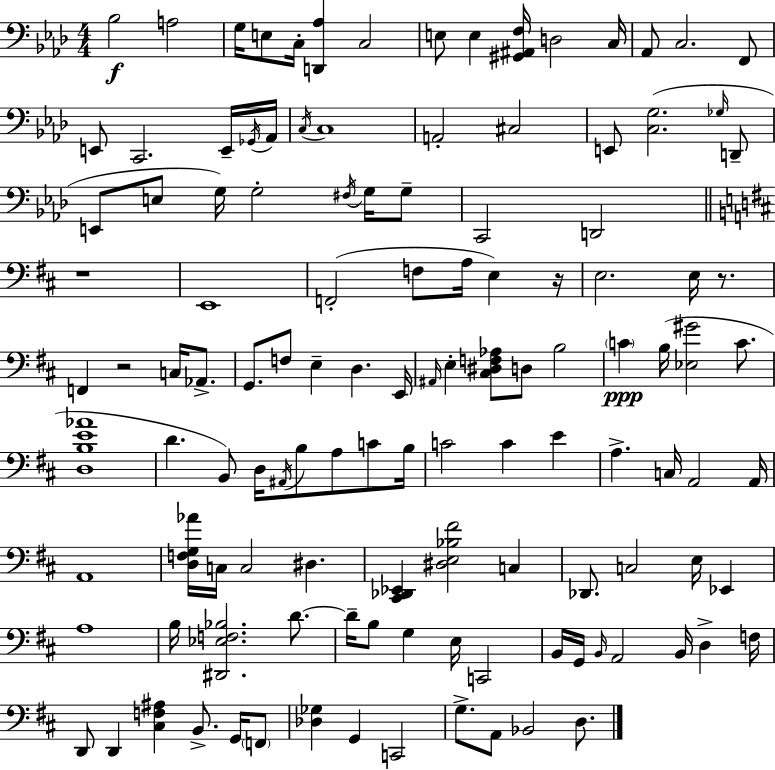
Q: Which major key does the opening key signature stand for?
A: Ab major